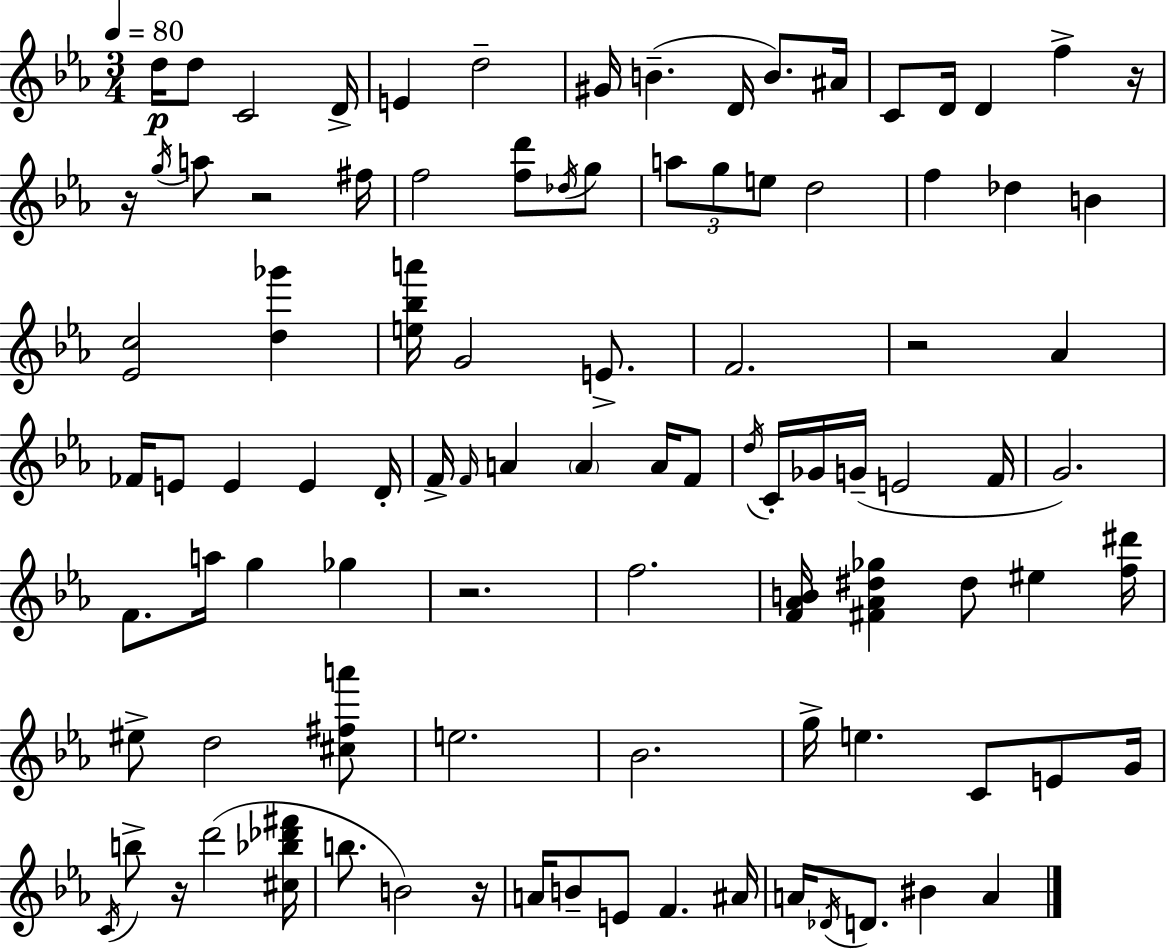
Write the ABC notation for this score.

X:1
T:
M:3/4
L:1/8
Q:1/4=80
K:Cm
!p!d/2 d C4 !accent!D/2 | =E2 !tenuto!d4 | ^G/2 (!tenuto!=B3 D/2 =B3/2) ^A/2 | C D/2 D2 !accent!f2 z/2 |
z/2 {/g/2} =a z4 ^f/2 | f4 [fd'] {/_d/2} g | (3=a g =e d4 | f2 _d2 =B2 |
[Ec]4 [d_g']2 | [=eb=a']/2 G4 !accent!=E3/2 | F6 | z4 A2 |
_F/2 =E =E2 =E2 .D/2 | !accent!F/2 {F/2} =A2 =A2 =A/2 F | {/d/2} .C/2 _G/2 (!tenuto!=G/2 =E4 F/2 | G6) |
F3/2 =a/2 g2 _g2 | z6 | f6 | [FA=B]/2 [^FA^d_g]2 ^d ^e2 [=f^d']/2 |
!accent!^e d4 [^c^f=a'] | =e6 | B6 | !accent!g/2 =e3 C =E G/2 |
{/C/2} !accent!=b z/2 (d'4 [^c_b_d'^f']/2 | =b3/2 =B4) z/2 | =A/2 !tenuto!=B =E F3 ^A/2 | =A/2 {/_D/2} =D3/2 ^B2 =A2 |]